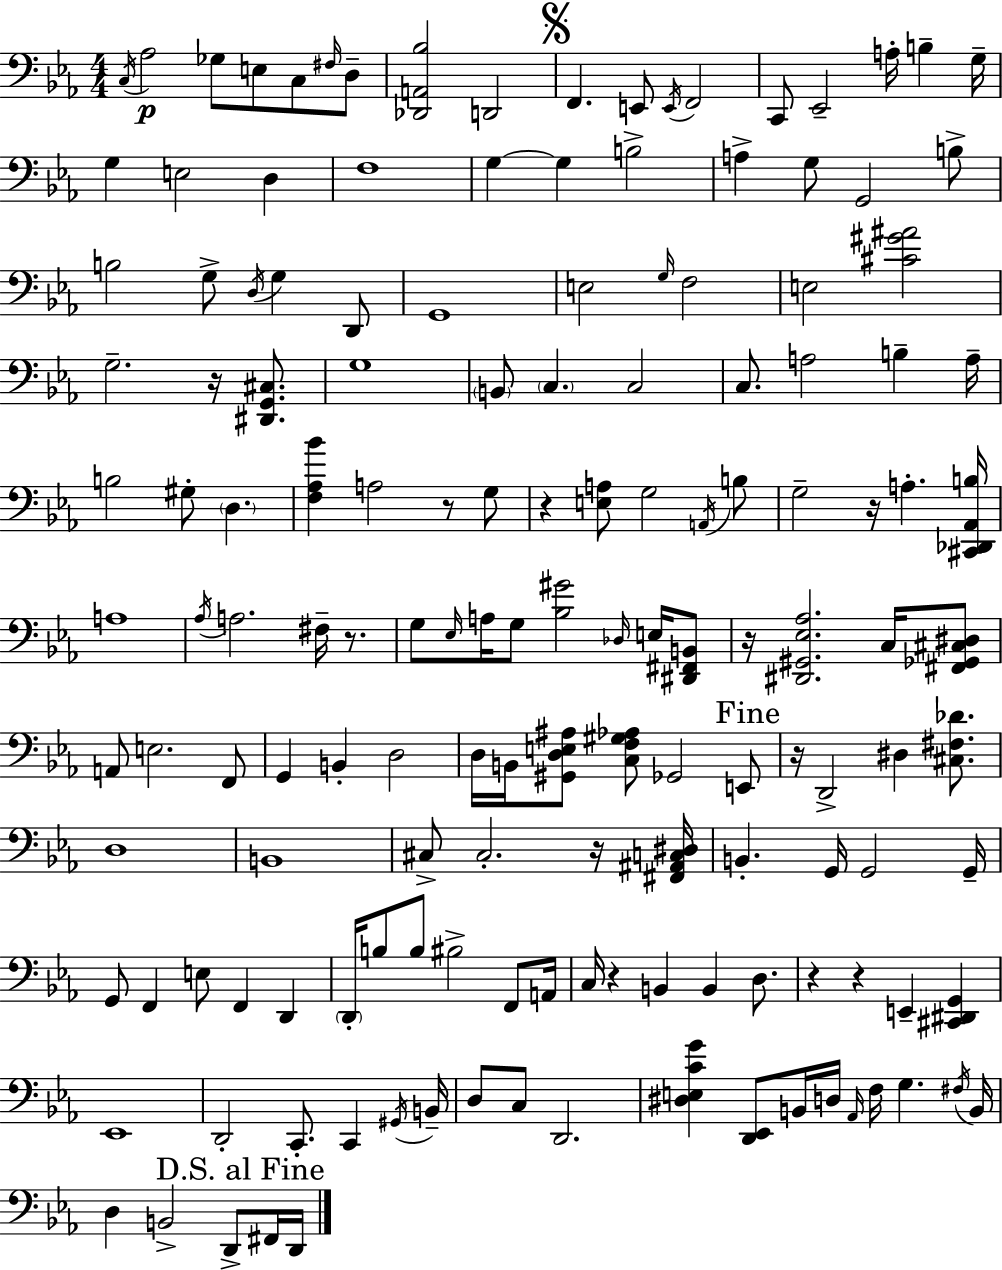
{
  \clef bass
  \numericTimeSignature
  \time 4/4
  \key c \minor
  \acciaccatura { c16 }\p aes2 ges8 e8 c8 \grace { fis16 } d8-- | <des, a, bes>2 d,2 | \mark \markup { \musicglyph "scripts.segno" } f,4. e,8 \acciaccatura { e,16 } f,2 | c,8 ees,2-- a16-. b4-- g16-- | \break g4 e2 d4 | f1 | g4~ g4 b2-> | a4-> g8 g,2 b8-> | \break b2 g8-> \acciaccatura { d16 } g4 d,8 | g,1 | e2 \grace { g16 } f2 | e2 <cis' gis' ais'>2 | \break g2.-- r16 <dis, g, cis>8. | g1 | \parenthesize b,8 \parenthesize c4. c2 | c8. a2 b4-- a16-- | \break b2 gis8-. \parenthesize d4. | <f aes bes'>4 a2 r8 g8 | r4 <e a>8 g2 \acciaccatura { a,16 } b8 | g2-- r16 a4.-. <cis, des, aes, b>16 | \break a1 | \acciaccatura { aes16 } a2. fis16-- r8. | g8 \grace { ees16 } a16 g8 <bes gis'>2 \grace { des16 } e16 <dis, fis, b,>8 | r16 <dis, gis, ees aes>2. c16 <fis, ges, cis dis>8 | \break a,8 e2. f,8 | g,4 b,4-. d2 | d16 b,16 <gis, d e ais>8 <c f gis aes>8 ges,2 e,8 | \once \override Score.RehearsalMark.break-visibility = #begin-of-line-invisible \once \override Score.RehearsalMark.self-alignment-X = #RIGHT \mark "Fine" r16 d,2-> dis4 <cis fis des'>8. | \break d1 | b,1 | cis8-> cis2.-. r16 <fis, ais, c dis>16 | b,4.-. g,16 g,2 g,16-- | \break g,8 f,4 e8 f,4 d,4 | \parenthesize d,16-. b8 b8 bis2-> f,8 a,16 | c16 r4 b,4 b,4 d8. | r4 r4 e,4-- <cis, dis, g,>4 | \break ees,1 | d,2-. c,8.-. c,4 \acciaccatura { gis,16 } b,16-- | d8 c8 d,2. | <dis e c' g'>4 <d, ees,>8 b,16 d16 \grace { aes,16 } f16 g4. \acciaccatura { fis16 } b,16 | \break d4 b,2-> d,8-> fis,16 d,16 | \once \override Score.RehearsalMark.break-visibility = #begin-of-line-invisible \once \override Score.RehearsalMark.self-alignment-X = #RIGHT \mark "D.S. al Fine" \bar "|."
}